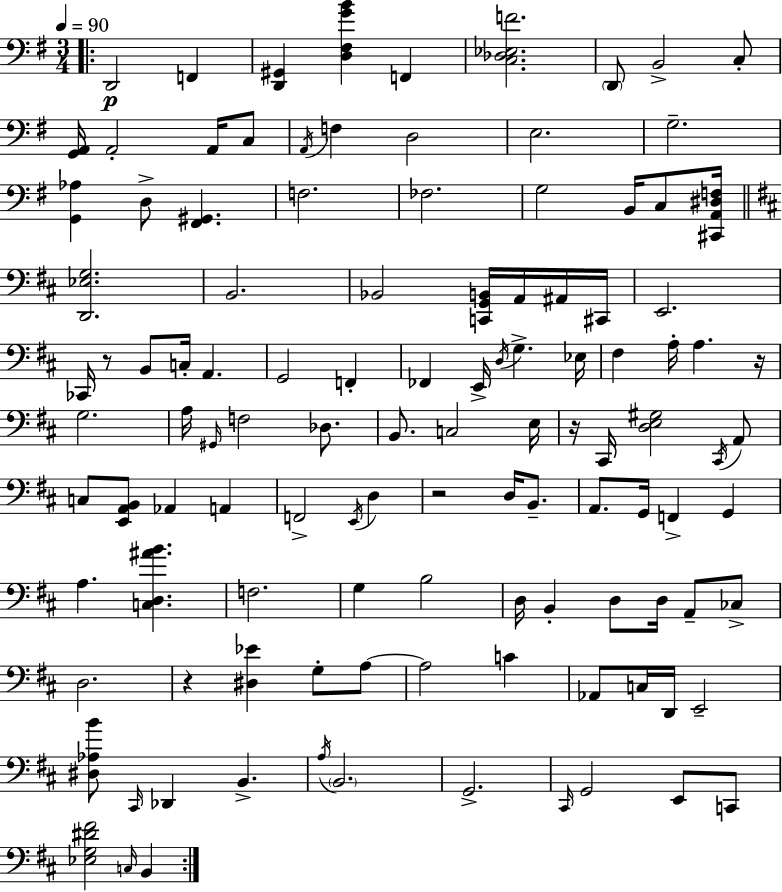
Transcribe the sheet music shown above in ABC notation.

X:1
T:
M:3/4
L:1/8
Q:1/4=90
K:Em clef=bass
|: !p!D,,4 =F,,2 | [D,,^G,,]2 [D,F,=GB]2 =F,,2 | [C,_D,_E,=F]6 | D,, !accent!B,,4 .C, |
[G,,A,,]/2 .A,,4 A,,/2 C, | {/A,,/2} =F,2 D,4 | E,6 | !tenuto!G,6 |
[G,,_A,]2 !accent!D, [F,,^G,,]3 | =F,6 | _F,6 | G,4 B,,/2 C, [^C,,A,,^D,=F,]/2 ||
K:D clef=bass
[D,,_E,G,]6 | B,,6 | _B,,4 [=C,,G,,=B,,]/2 A,,/2 ^A,,/2 ^C,,/2 | E,,6 |
_C,,/2 z B,, .=C,/2 A,,3 | G,,4 .=F,,2 | _F,,2 !accent!E,,/2 {/D,/2} !accent!G,3 _E,/2 | F,2 .A,/2 A,3 z/2 |
G,6 | A,/2 {^G,,/2} =F,4 _D,3/2 | B,,3/2 =C,4 E,/2 | z/2 C,,/2 [D,E,^G,]4 {/C,,/2} A,, |
=C, [E,,A,,B,,] _A,,2 =A,,2 | !accent!=F,,4 {/E,,/2} D,2 | z4 D,/2 !tenuto!B,,3/2 | A,,3/2 G,,/2 !accent!=F,,2 G,,2 |
A,3 [=C,D,^AB]3 | =F,6 | G,2 B,4 | D,/2 .B,,2 D, D,/2 !tenuto!A,, !accent!_C, |
D,6 | z2 [^D,_E]2 .G, A,- | A,4 =C2 | _A,, =C,/2 D,,/2 !tenuto!E,,4 |
[^D,_A,B] {C,,/2} _D,,2 !accent!B,,3 | {/A,/2} B,,6 | !accent!G,,6 | {C,,/2} G,,4 E,, =C,, |
[_E,G,^DF]4 {=C,/2} B,,2 :|